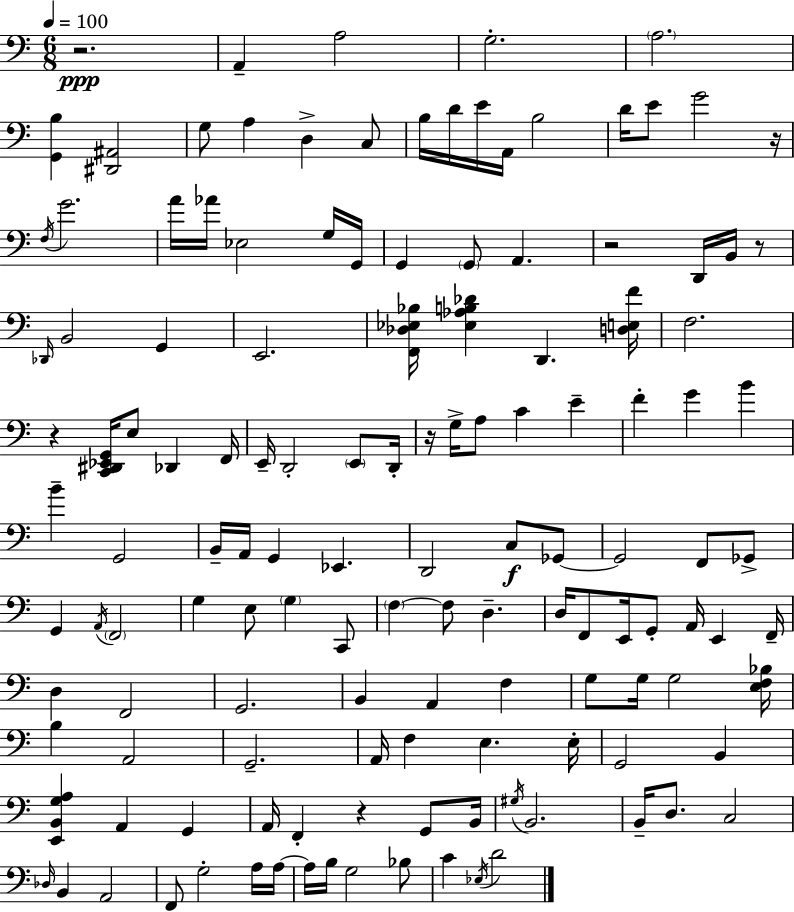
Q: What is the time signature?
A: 6/8